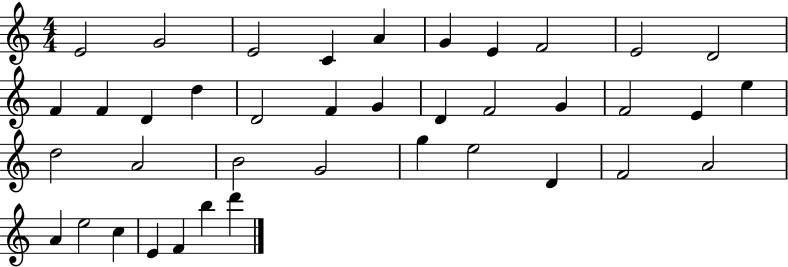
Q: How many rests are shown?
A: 0